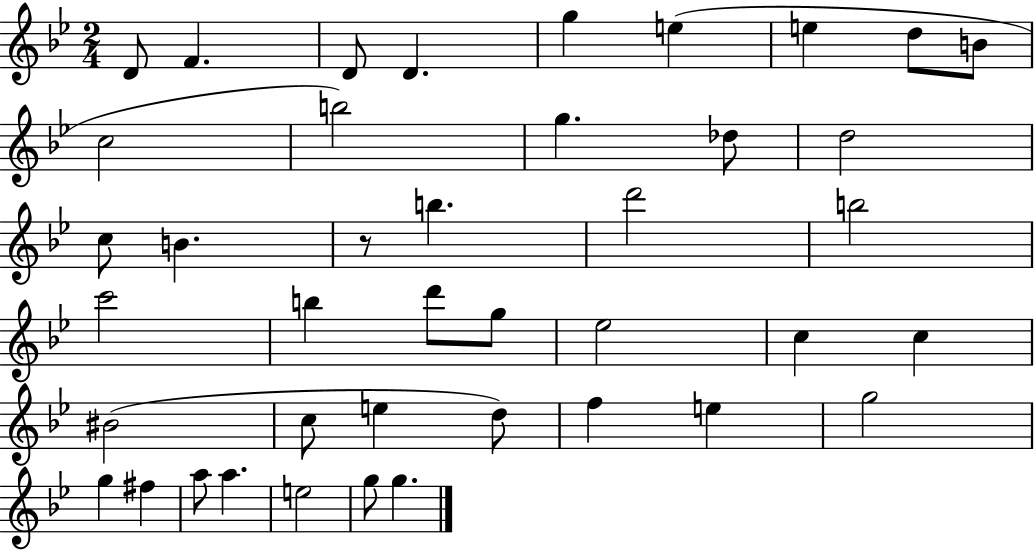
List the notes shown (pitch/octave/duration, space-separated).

D4/e F4/q. D4/e D4/q. G5/q E5/q E5/q D5/e B4/e C5/h B5/h G5/q. Db5/e D5/h C5/e B4/q. R/e B5/q. D6/h B5/h C6/h B5/q D6/e G5/e Eb5/h C5/q C5/q B#4/h C5/e E5/q D5/e F5/q E5/q G5/h G5/q F#5/q A5/e A5/q. E5/h G5/e G5/q.